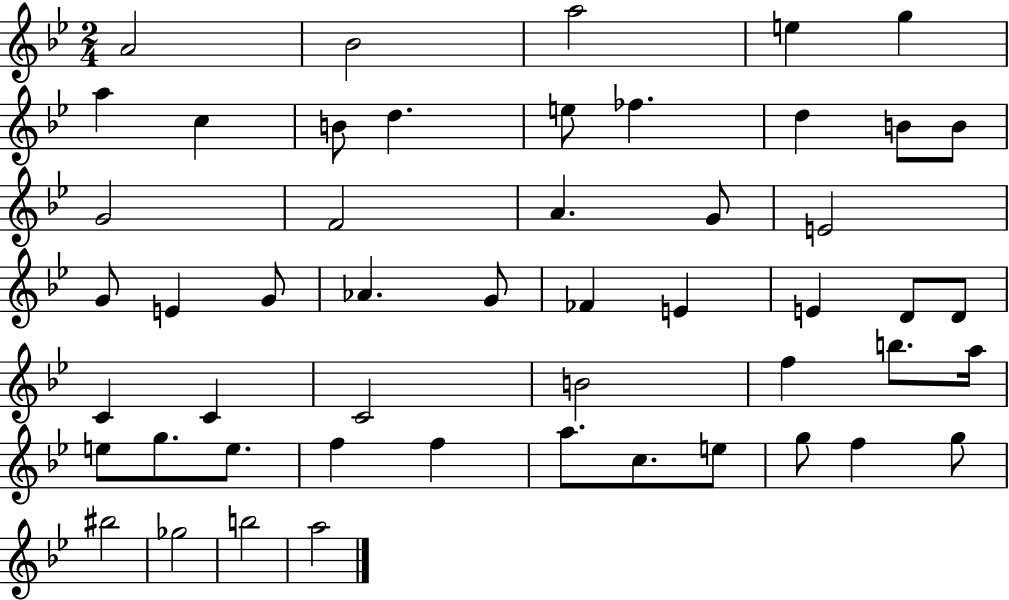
{
  \clef treble
  \numericTimeSignature
  \time 2/4
  \key bes \major
  a'2 | bes'2 | a''2 | e''4 g''4 | \break a''4 c''4 | b'8 d''4. | e''8 fes''4. | d''4 b'8 b'8 | \break g'2 | f'2 | a'4. g'8 | e'2 | \break g'8 e'4 g'8 | aes'4. g'8 | fes'4 e'4 | e'4 d'8 d'8 | \break c'4 c'4 | c'2 | b'2 | f''4 b''8. a''16 | \break e''8 g''8. e''8. | f''4 f''4 | a''8. c''8. e''8 | g''8 f''4 g''8 | \break bis''2 | ges''2 | b''2 | a''2 | \break \bar "|."
}